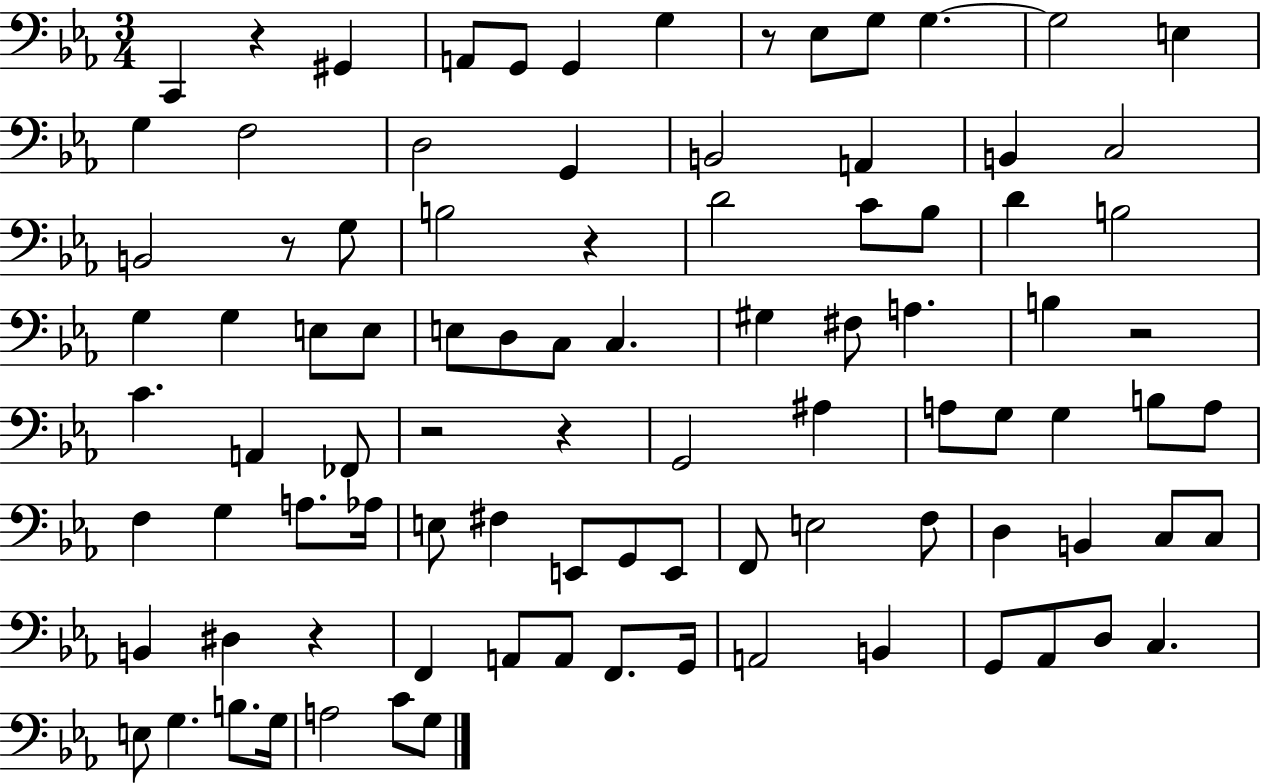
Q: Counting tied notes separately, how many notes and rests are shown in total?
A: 93